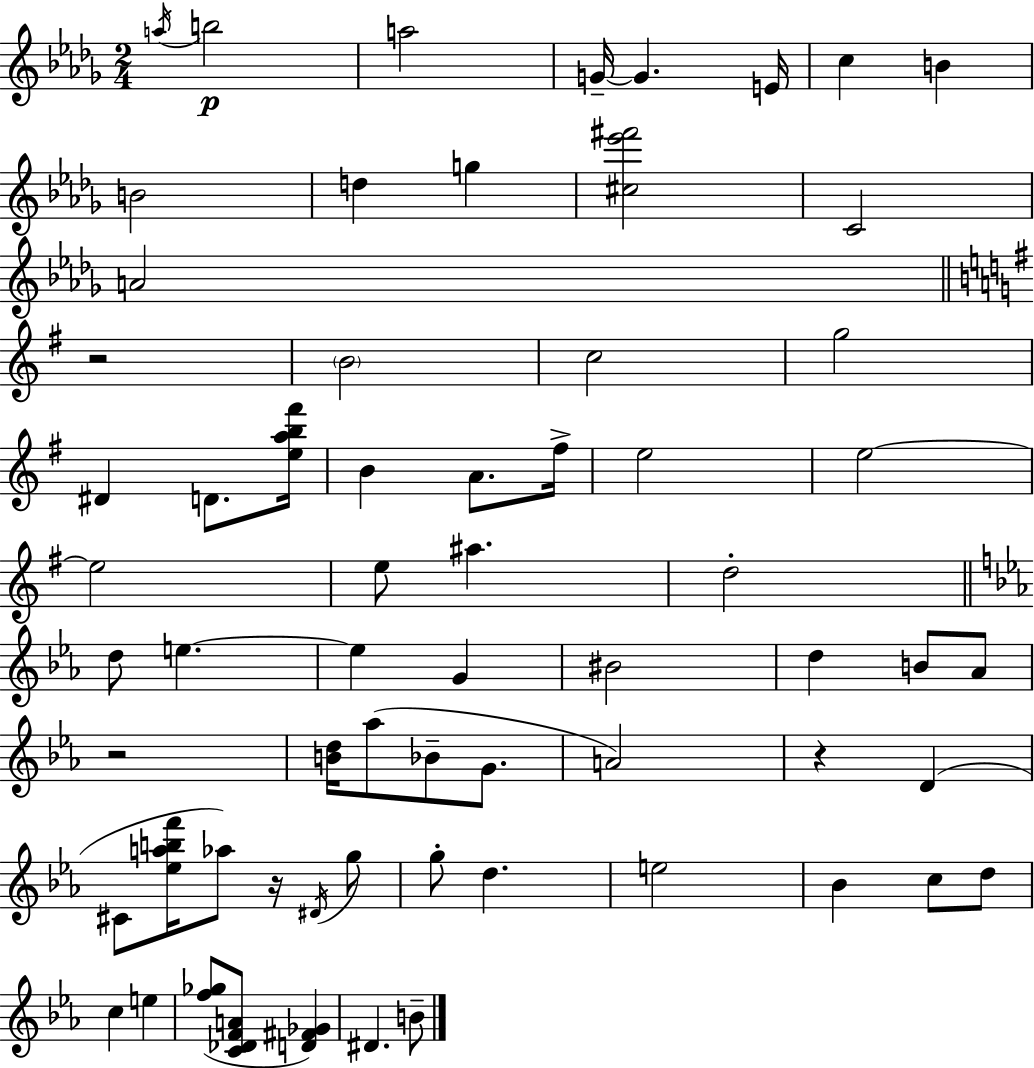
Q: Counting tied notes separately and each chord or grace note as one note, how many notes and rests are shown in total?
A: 65